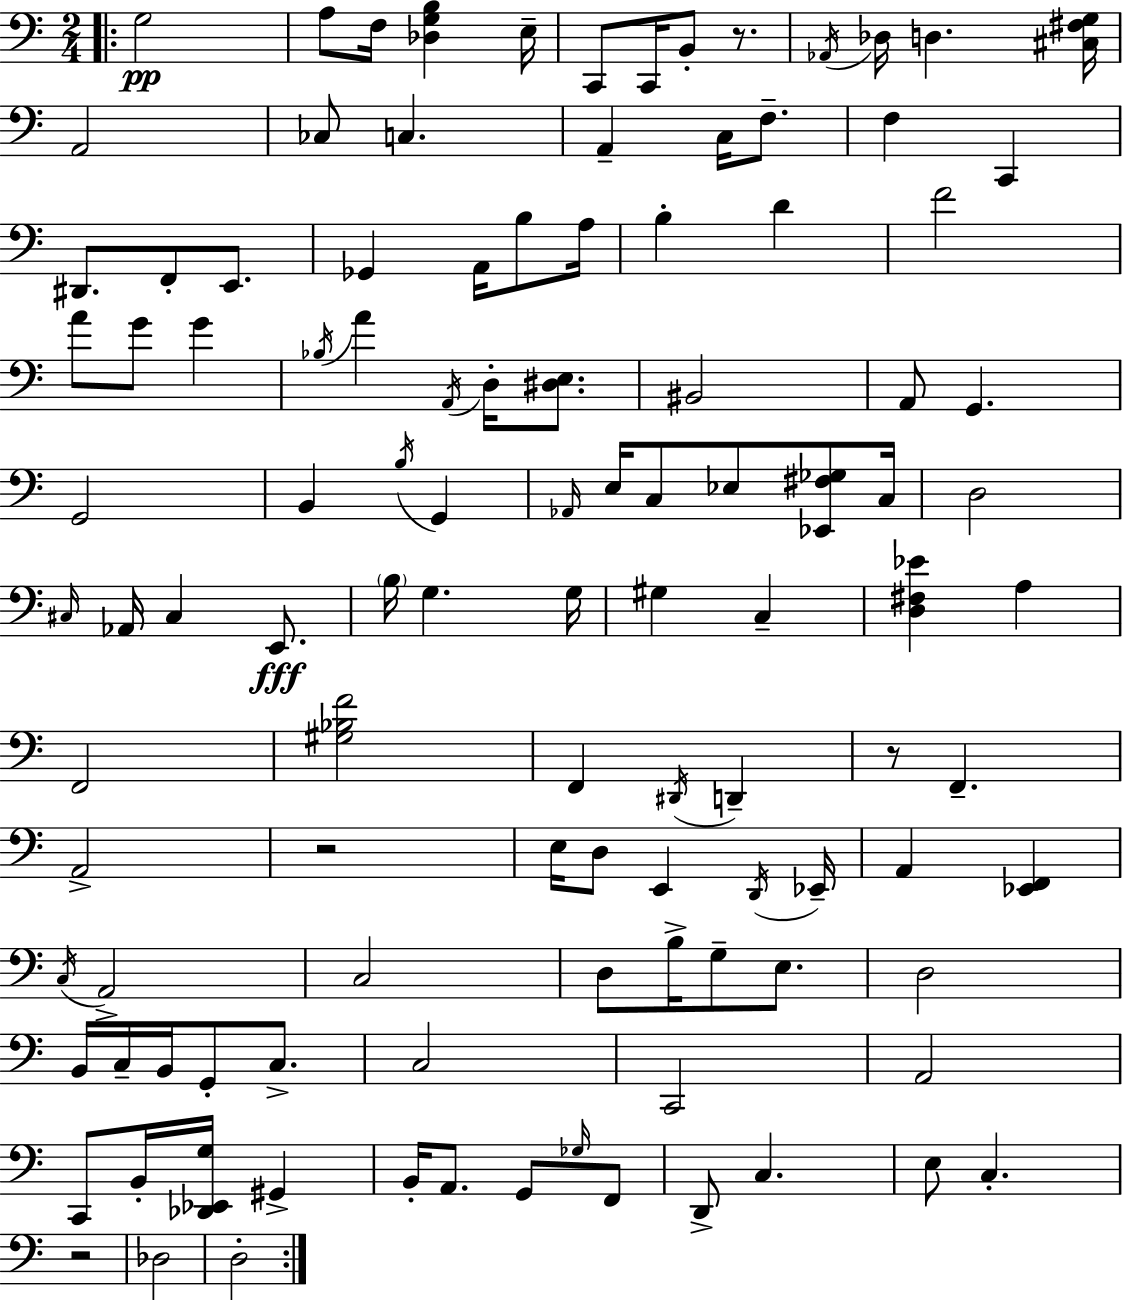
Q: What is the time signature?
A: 2/4